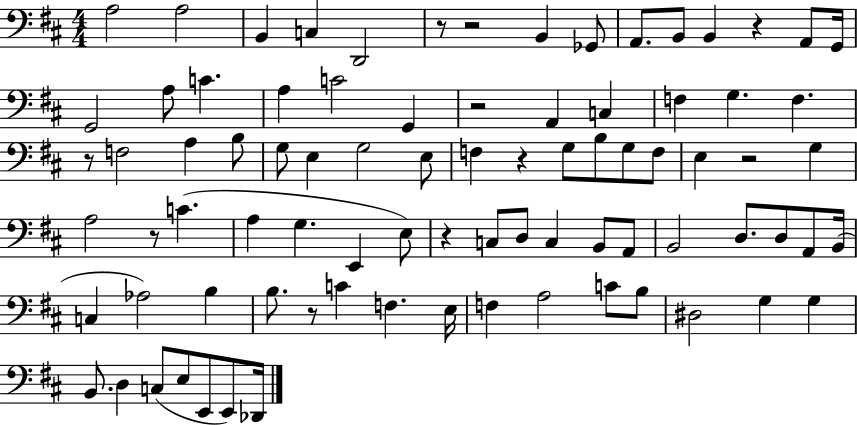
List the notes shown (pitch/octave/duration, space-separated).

A3/h A3/h B2/q C3/q D2/h R/e R/h B2/q Gb2/e A2/e. B2/e B2/q R/q A2/e G2/s G2/h A3/e C4/q. A3/q C4/h G2/q R/h A2/q C3/q F3/q G3/q. F3/q. R/e F3/h A3/q B3/e G3/e E3/q G3/h E3/e F3/q R/q G3/e B3/e G3/e F3/e E3/q R/h G3/q A3/h R/e C4/q. A3/q G3/q. E2/q E3/e R/q C3/e D3/e C3/q B2/e A2/e B2/h D3/e. D3/e A2/e B2/s C3/q Ab3/h B3/q B3/e. R/e C4/q F3/q. E3/s F3/q A3/h C4/e B3/e D#3/h G3/q G3/q B2/e. D3/q C3/e E3/e E2/e E2/e Db2/s